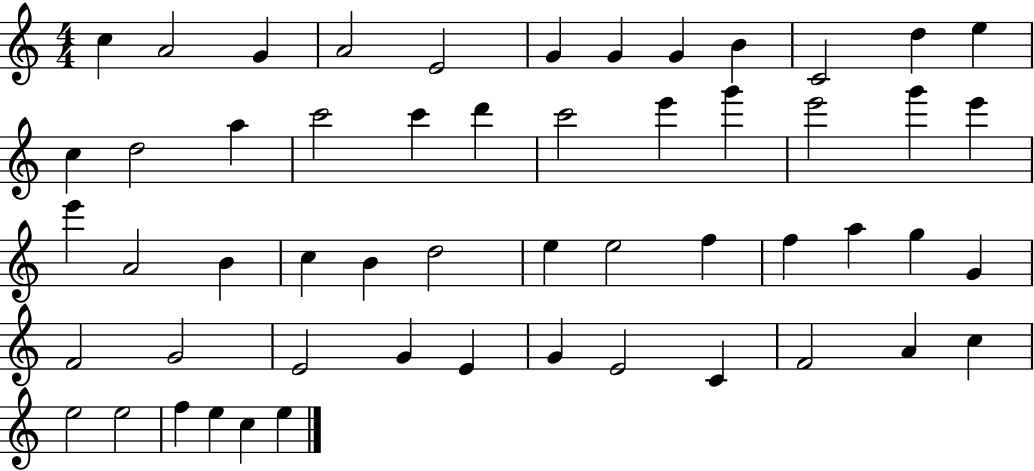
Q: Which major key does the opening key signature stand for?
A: C major